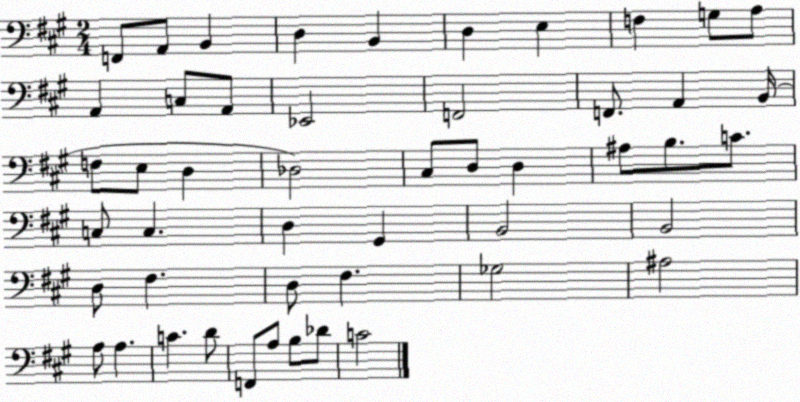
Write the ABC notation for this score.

X:1
T:
M:2/4
L:1/8
K:A clef=bass
=F,, A,, B,,2 | D,2 B,,2 | D,2 E,2 | =F,2 =G, A, |
A,,2 =C, A,, | _E,,4 | =F,,4 | =F,,3/2 A,,2 (B,,/2 |
=F, E, D,2 | _D,4) | C, D, D,2 | ^A, B,3/2 =C3/2 |
=C, =C,3 | D,2 G,,2 | B,,4 | B,,4 |
D, F,3 | D, F,3 | _G,4 | ^A,4 |
A, A,3 | =C3 D | =F,, A, B, _D | =C4 |]